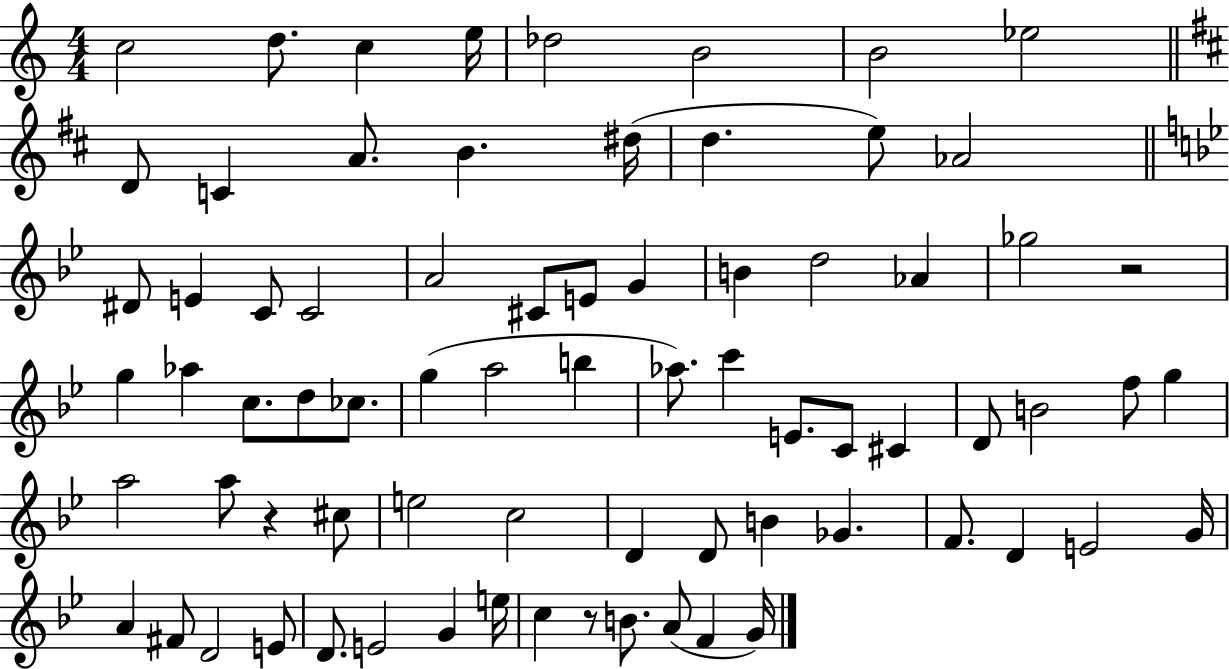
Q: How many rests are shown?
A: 3